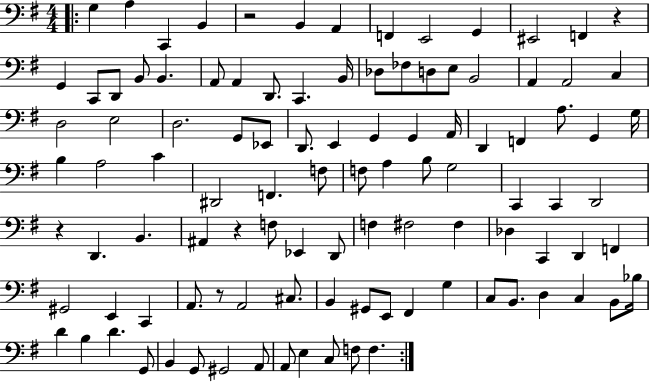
{
  \clef bass
  \numericTimeSignature
  \time 4/4
  \key g \major
  \repeat volta 2 { \bar ".|:" g4 a4 c,4 b,4 | r2 b,4 a,4 | f,4 e,2 g,4 | eis,2 f,4 r4 | \break g,4 c,8 d,8 b,8 b,4. | a,8 a,4 d,8. c,4. b,16 | des8 fes8 d8 e8 b,2 | a,4 a,2 c4 | \break d2 e2 | d2. g,8 ees,8 | d,8. e,4 g,4 g,4 a,16 | d,4 f,4 a8. g,4 g16 | \break b4 a2 c'4 | dis,2 f,4. f8 | f8 a4 b8 g2 | c,4 c,4 d,2 | \break r4 d,4. b,4. | ais,4 r4 f8 ees,4 d,8 | f4 fis2 fis4 | des4 c,4 d,4 f,4 | \break gis,2 e,4 c,4 | a,8. r8 a,2 cis8. | b,4 gis,8 e,8 fis,4 g4 | c8 b,8. d4 c4 b,8 bes16 | \break d'4 b4 d'4. g,8 | b,4 g,8 gis,2 a,8 | a,8 e4 c8 f8 f4. | }
}